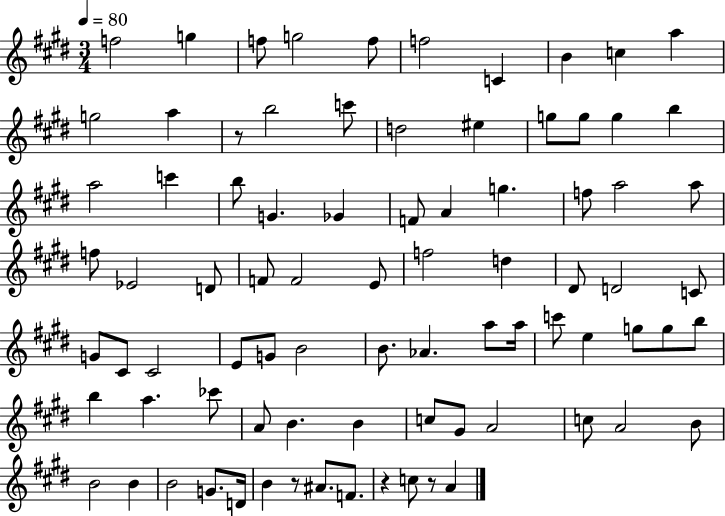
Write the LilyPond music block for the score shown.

{
  \clef treble
  \numericTimeSignature
  \time 3/4
  \key e \major
  \tempo 4 = 80
  f''2 g''4 | f''8 g''2 f''8 | f''2 c'4 | b'4 c''4 a''4 | \break g''2 a''4 | r8 b''2 c'''8 | d''2 eis''4 | g''8 g''8 g''4 b''4 | \break a''2 c'''4 | b''8 g'4. ges'4 | f'8 a'4 g''4. | f''8 a''2 a''8 | \break f''8 ees'2 d'8 | f'8 f'2 e'8 | f''2 d''4 | dis'8 d'2 c'8 | \break g'8 cis'8 cis'2 | e'8 g'8 b'2 | b'8. aes'4. a''8 a''16 | c'''8 e''4 g''8 g''8 b''8 | \break b''4 a''4. ces'''8 | a'8 b'4. b'4 | c''8 gis'8 a'2 | c''8 a'2 b'8 | \break b'2 b'4 | b'2 g'8. d'16 | b'4 r8 ais'8. f'8. | r4 c''8 r8 a'4 | \break \bar "|."
}